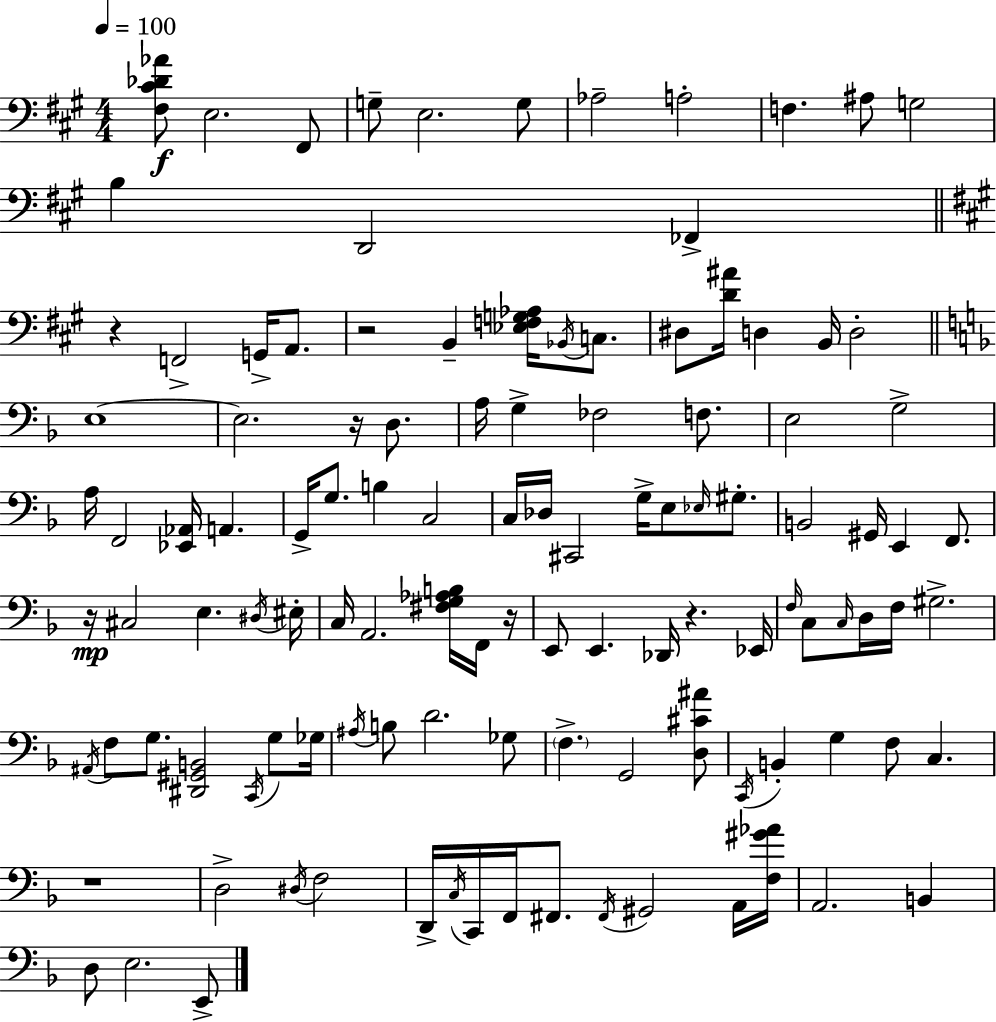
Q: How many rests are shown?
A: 7